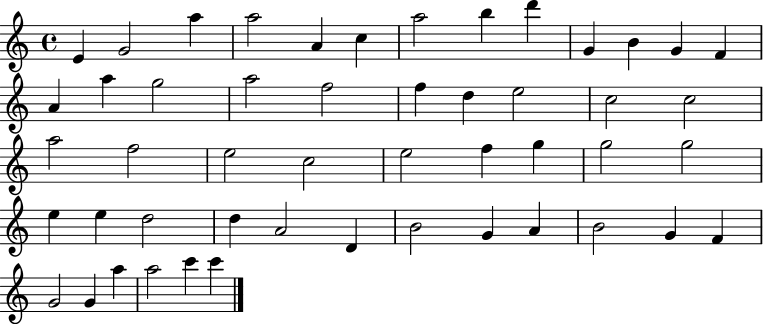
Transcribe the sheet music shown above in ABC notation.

X:1
T:
M:C
L:1/8
K:C
E2 G4 a2 | a4 A2 c2 | a4 b2 d'2 | G2 B2 G2 F2 |
A2 a2 g4 | a4 f4 | f2 d2 e4 | c4 c4 |
a4 f4 | e4 c4 | e4 f2 g2 | g4 g4 |
e2 e2 d4 | d2 A4 D2 | B4 G2 A2 | B4 G2 F2 |
G4 G2 a2 | a4 c'2 c'2 |]